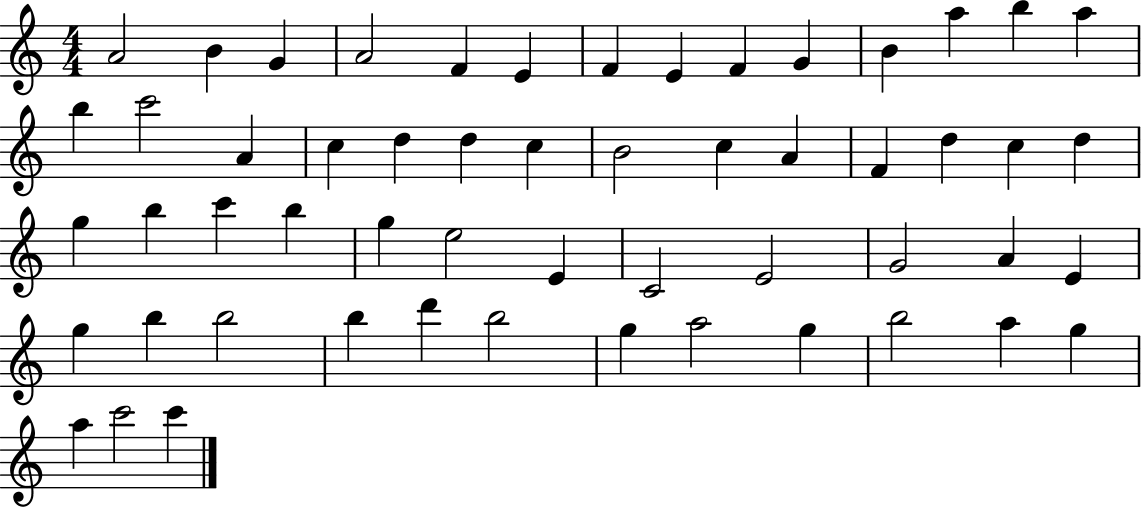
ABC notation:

X:1
T:
M:4/4
L:1/8
K:C
A4 B2 G2 | A4 F2 E2 | F2 E2 F2 G2 | B2 a2 b2 a2 |
b2 c'4 A2 | c2 d2 d2 c2 | B4 c2 A2 | F2 d2 c2 d2 |
g2 b2 c'2 b2 | g2 e4 E2 | C4 E4 | G4 A2 E2 |
g2 b2 b4 | b2 d'2 b4 | g2 a4 g2 | b4 a2 g2 |
a2 c'4 c'2 |]